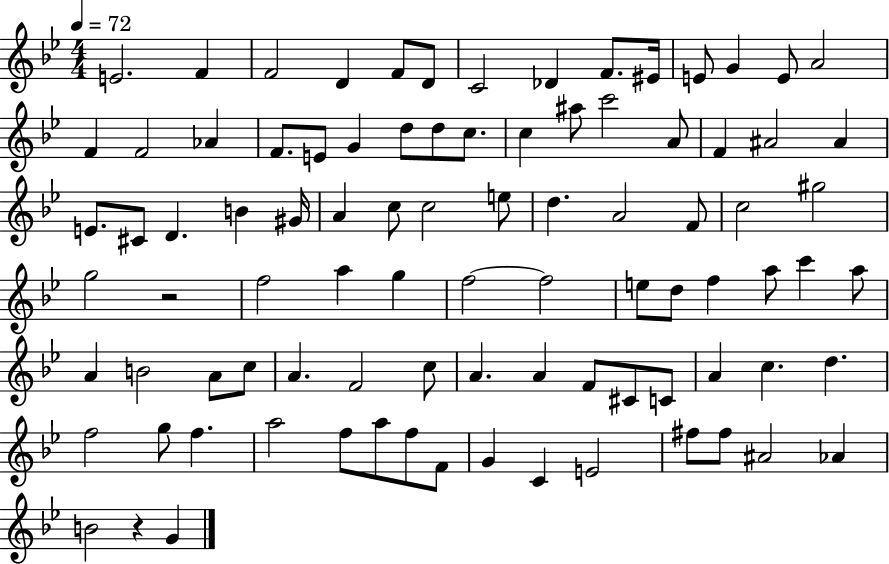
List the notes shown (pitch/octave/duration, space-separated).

E4/h. F4/q F4/h D4/q F4/e D4/e C4/h Db4/q F4/e. E#4/s E4/e G4/q E4/e A4/h F4/q F4/h Ab4/q F4/e. E4/e G4/q D5/e D5/e C5/e. C5/q A#5/e C6/h A4/e F4/q A#4/h A#4/q E4/e. C#4/e D4/q. B4/q G#4/s A4/q C5/e C5/h E5/e D5/q. A4/h F4/e C5/h G#5/h G5/h R/h F5/h A5/q G5/q F5/h F5/h E5/e D5/e F5/q A5/e C6/q A5/e A4/q B4/h A4/e C5/e A4/q. F4/h C5/e A4/q. A4/q F4/e C#4/e C4/e A4/q C5/q. D5/q. F5/h G5/e F5/q. A5/h F5/e A5/e F5/e F4/e G4/q C4/q E4/h F#5/e F#5/e A#4/h Ab4/q B4/h R/q G4/q